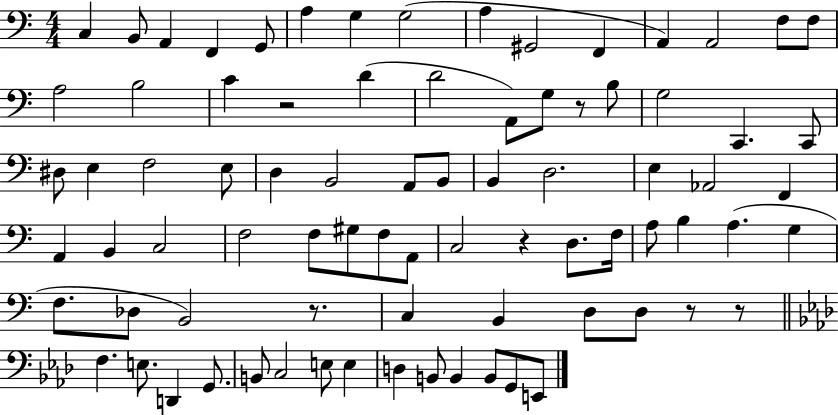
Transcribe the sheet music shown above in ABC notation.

X:1
T:
M:4/4
L:1/8
K:C clef=bass
C,2 B,, A,,2 F,,2 G,, | A,2 G,2 (G,4 | A,2 ^G,,4 F,,2 | A,,2) A,,4 F, F, |
A,4 B,4 | C2 z4 (D2 | D4 A,,) G, z B, | G,4 C,,3 C,, |
^D, E,2 F,4 E, | D,2 B,,4 A,, B,, | B,,2 D,6 | E,2 _A,,4 F,,2 |
A,,2 B,,2 C,4 | F,4 F, ^G, F, A,, | C,4 z2 D,3/2 F,/2 | A, B,2 (A,3 G,2 |
F,3/2 _D, B,,4) z3/2 | C,2 B,,2 D, D, z z ||
K:Ab clef=bass
F,3 =E,3/2 =D,,2 G,,3/2 | =B,, C,4 =E, =E,2 | =D,2 =B,, =B,,2 =B,, G,, =E,, |]